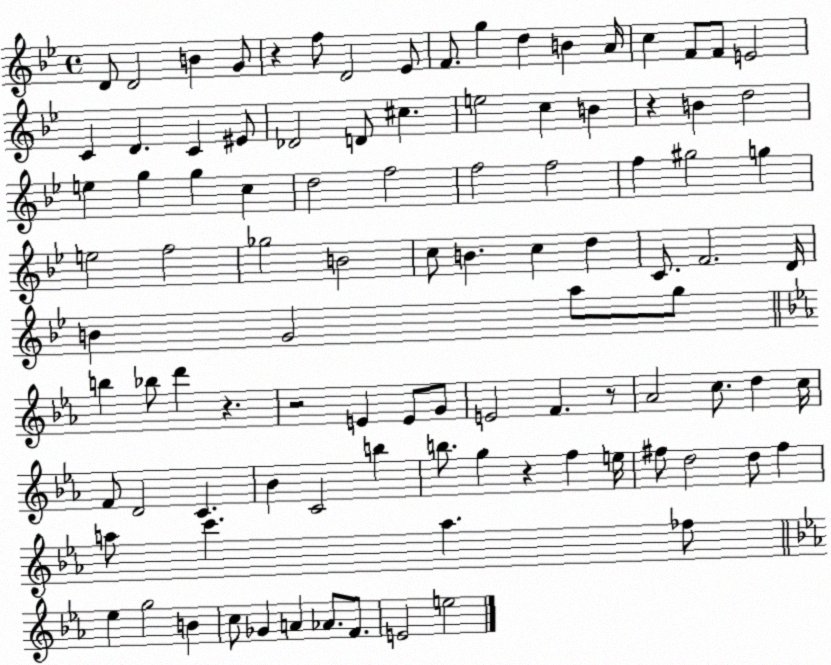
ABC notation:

X:1
T:
M:C
L:1/8
K:Bb
D D4 =B2 G | z2 f D4 E | F3/2 g2 d2 =B2 A/2 | c2 F F =E4 |
C2 D3 C2 ^E | _D4 =D ^c3 | =e4 c2 =B2 | z2 =B2 d4 |
=e2 g2 g2 c2 | d4 f4 | f4 f4 | f2 ^g4 =g2 |
=e4 f4 | _g4 =B4 | c =B3 c2 d2 | C3/2 F6 D/2 |
=B2 G4 a g ||
K:Eb
=b2 _b d'2 z3 | z4 =E2 =E G | =E4 F3 z | A4 c3/2 d2 c/2 |
F D4 C3 | B2 C4 =b2 | =b3/2 g2 z2 f2 =e/2 | ^f d4 d ^f2 |
=a c'3 =a3 _f ||
K:Cm
e2 g4 =B2 | c _G2 =A2 _A3/2 F3/2 | =E4 =e4 |]